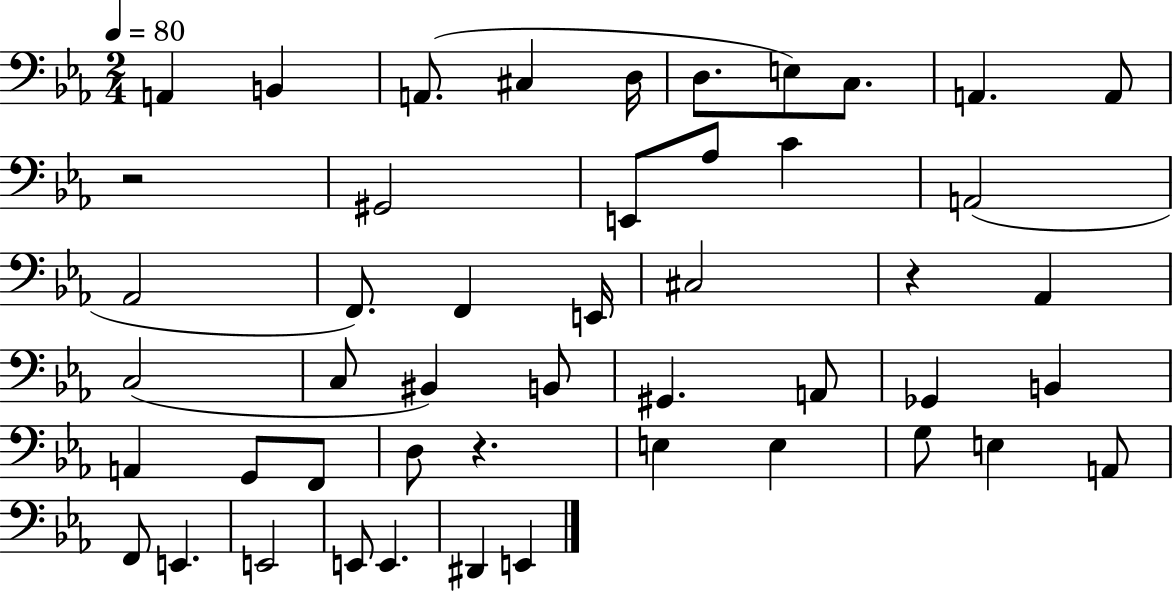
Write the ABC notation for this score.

X:1
T:
M:2/4
L:1/8
Q:1/4=80
K:Eb clef=bass
=A,,2 =B,,2 | (=A,,3/2 ^C,2 D,/2 | D,3/2 =E,) C,3/2 | =A,,3 =A,, |
z4 | ^G,,4 | =E,, A, C2 | (=A,,4 |
A,,4 | F,,3/2) F,,2 =E,,/2 | ^C,4 | z2 A,,2 |
(C,4 | C, ^B,,2) =B,, | ^G,,3 =A,, | _G,,2 =B,,2 |
=A,,2 G,, F,, | D, z3 | =E,2 =E,2 | G, =E,2 =A,, |
F,, =E,,3 | =E,,4 | =E,, =E,,3 | ^D,,2 =E,,2 |]